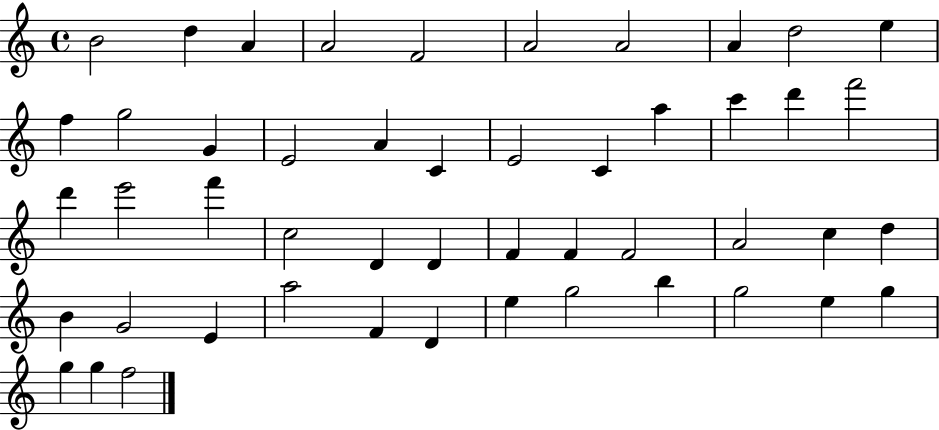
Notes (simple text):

B4/h D5/q A4/q A4/h F4/h A4/h A4/h A4/q D5/h E5/q F5/q G5/h G4/q E4/h A4/q C4/q E4/h C4/q A5/q C6/q D6/q F6/h D6/q E6/h F6/q C5/h D4/q D4/q F4/q F4/q F4/h A4/h C5/q D5/q B4/q G4/h E4/q A5/h F4/q D4/q E5/q G5/h B5/q G5/h E5/q G5/q G5/q G5/q F5/h